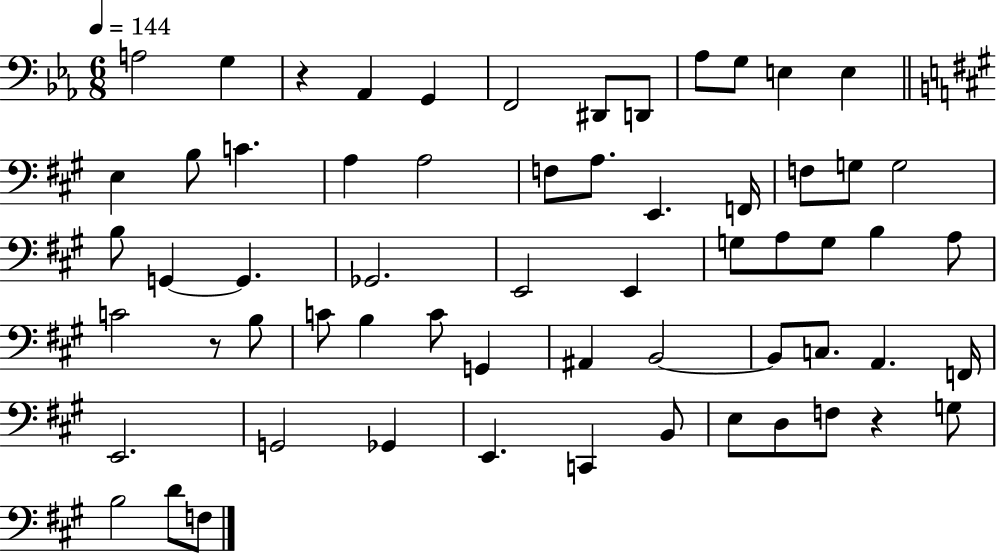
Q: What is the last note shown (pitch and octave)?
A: F3